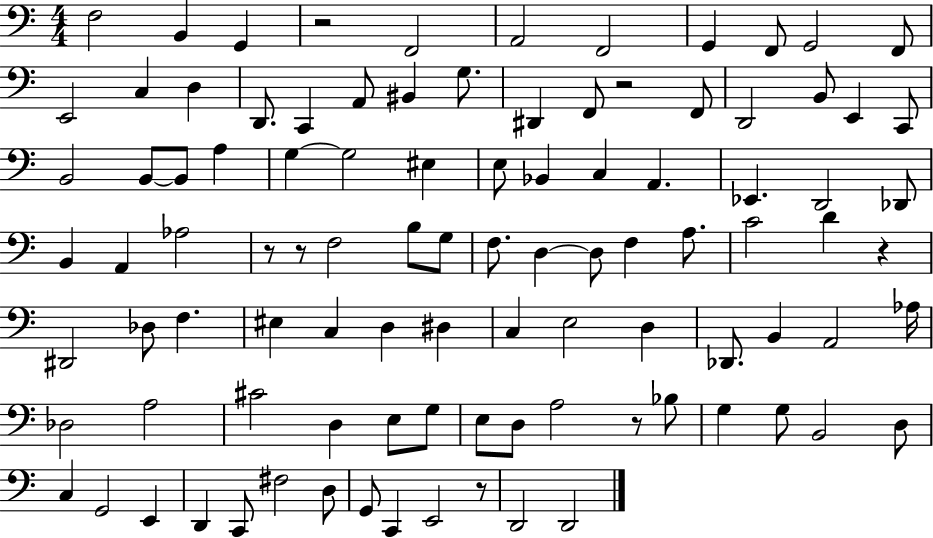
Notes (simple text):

F3/h B2/q G2/q R/h F2/h A2/h F2/h G2/q F2/e G2/h F2/e E2/h C3/q D3/q D2/e. C2/q A2/e B#2/q G3/e. D#2/q F2/e R/h F2/e D2/h B2/e E2/q C2/e B2/h B2/e B2/e A3/q G3/q G3/h E#3/q E3/e Bb2/q C3/q A2/q. Eb2/q. D2/h Db2/e B2/q A2/q Ab3/h R/e R/e F3/h B3/e G3/e F3/e. D3/q D3/e F3/q A3/e. C4/h D4/q R/q D#2/h Db3/e F3/q. E#3/q C3/q D3/q D#3/q C3/q E3/h D3/q Db2/e. B2/q A2/h Ab3/s Db3/h A3/h C#4/h D3/q E3/e G3/e E3/e D3/e A3/h R/e Bb3/e G3/q G3/e B2/h D3/e C3/q G2/h E2/q D2/q C2/e F#3/h D3/e G2/e C2/q E2/h R/e D2/h D2/h